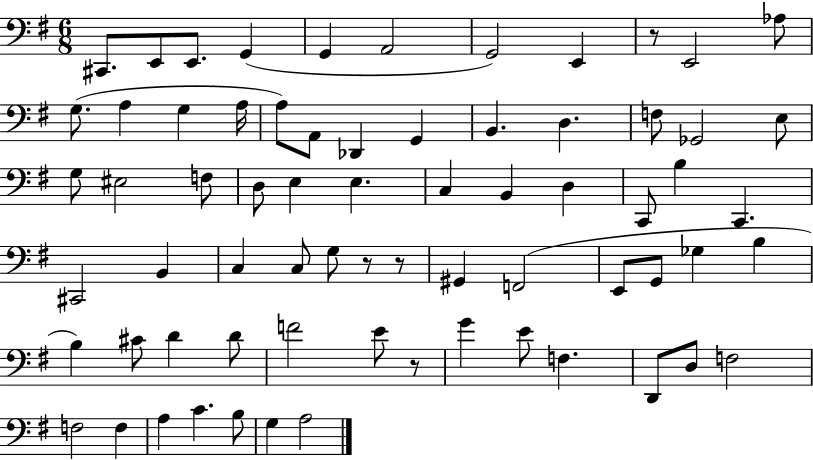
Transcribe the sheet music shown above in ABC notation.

X:1
T:
M:6/8
L:1/8
K:G clef=bass
^C,,3/2 E,, E,,3/2 (G,,2 | G,,2 A,,4 | G,,4) E,,2 | z E,,4 _A, |
(G,3/2 A,2 G,2 A,/2 | A,) A,, _D,,2 G,,2 | B,,3 D,3 | =F, _G,,4 E, |
G, ^E,4 =F, | D, E,2 E,3 | C,2 B,,2 D,2 | C,, B,2 C,,3 |
^C,,4 B,,2 | C,2 C, G, z z | ^G,,2 (=F,,4 | E,, G,, _G,2 B,2 |
B,2) ^C D2 D | =F4 E z | G2 E =F,3 | D,, D, =F,4 |
=F,4 =F,2 | A,2 C3 B, | G,2 A,4 |]